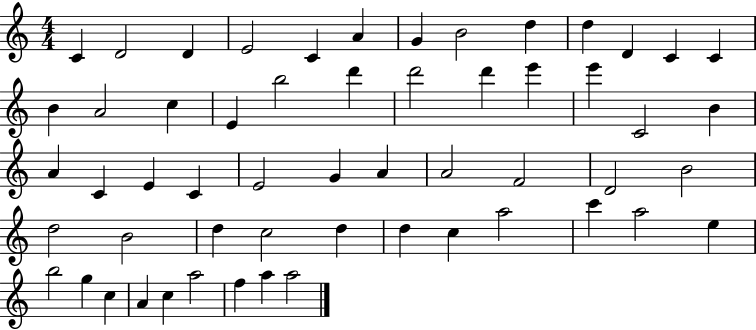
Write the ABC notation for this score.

X:1
T:
M:4/4
L:1/8
K:C
C2 D4 D2 | E4 C2 A2 | G2 B4 d2 | d2 D2 C2 C2 |
B2 A4 c2 | E2 b4 d'2 | d'4 d'2 e'2 | e'2 C4 B2 |
A2 C2 E2 C2 | E4 G2 A2 | A4 F4 | D4 B4 |
d4 B4 | d2 c4 d2 | d2 c2 a4 | c'2 a4 e2 |
b4 g2 c2 | A2 c2 a4 | f2 a2 a4 |]